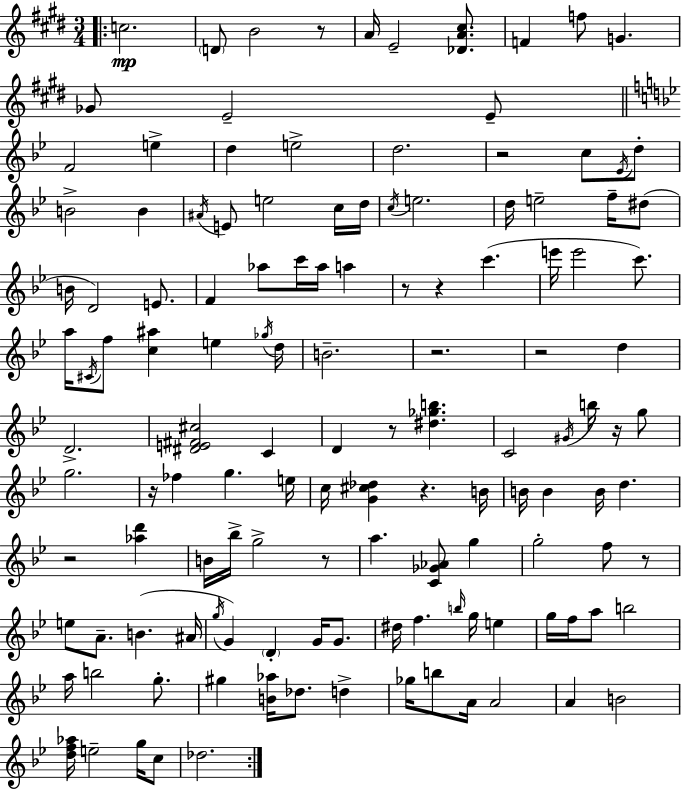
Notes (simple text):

C5/h. D4/e B4/h R/e A4/s E4/h [Db4,A4,C#5]/e. F4/q F5/e G4/q. Gb4/e E4/h E4/e F4/h E5/q D5/q E5/h D5/h. R/h C5/e {Eb4/s} D5/e B4/h B4/q {A#4/s} E4/e E5/h C5/s D5/s {C5/s} E5/h. D5/s E5/h F5/s D#5/e B4/s D4/h E4/e. F4/q Ab5/e C6/s Ab5/s A5/q R/e R/q C6/q. E6/s E6/h C6/e. A5/s {C#4/s} F5/e [C5,A#5]/q E5/q {Gb5/s} D5/s B4/h. R/h. R/h D5/q D4/h. [D#4,E4,F#4,C#5]/h C4/q D4/q R/e [D#5,Gb5,B5]/q. C4/h {G#4/s} B5/s R/s G5/e G5/h. R/s Fb5/q G5/q. E5/s C5/s [G4,C#5,Db5]/q R/q. B4/s B4/s B4/q B4/s D5/q. R/h [Ab5,D6]/q B4/s Bb5/s G5/h R/e A5/q. [C4,Gb4,Ab4]/e G5/q G5/h F5/e R/e E5/e A4/e. B4/q. A#4/s {G5/s} G4/q D4/q G4/s G4/e. D#5/s F5/q. {B5/s} G5/s E5/q G5/s F5/s A5/e B5/h A5/s B5/h G5/e. G#5/q [B4,Ab5]/s Db5/e. D5/q Gb5/s B5/e A4/s A4/h A4/q B4/h [D5,F5,Ab5]/s E5/h G5/s C5/e Db5/h.